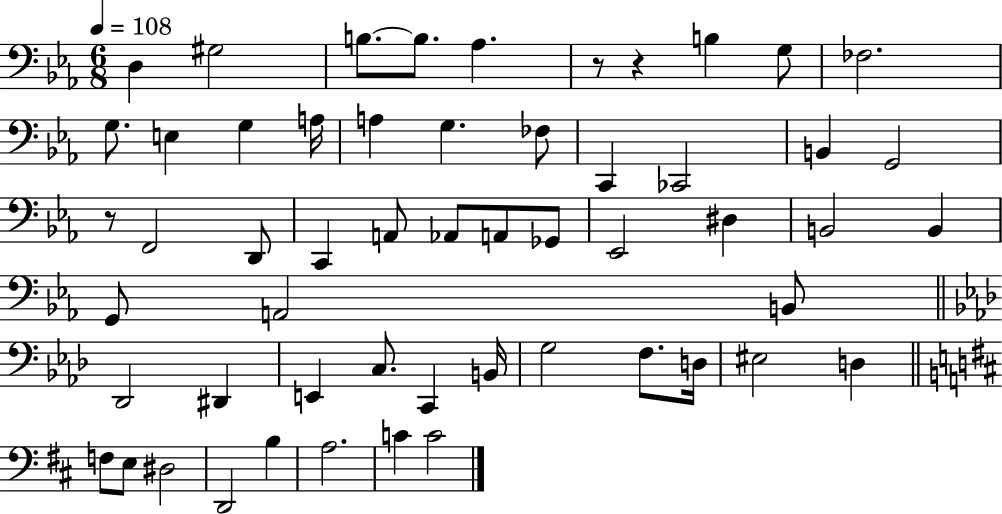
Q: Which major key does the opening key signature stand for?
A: Eb major